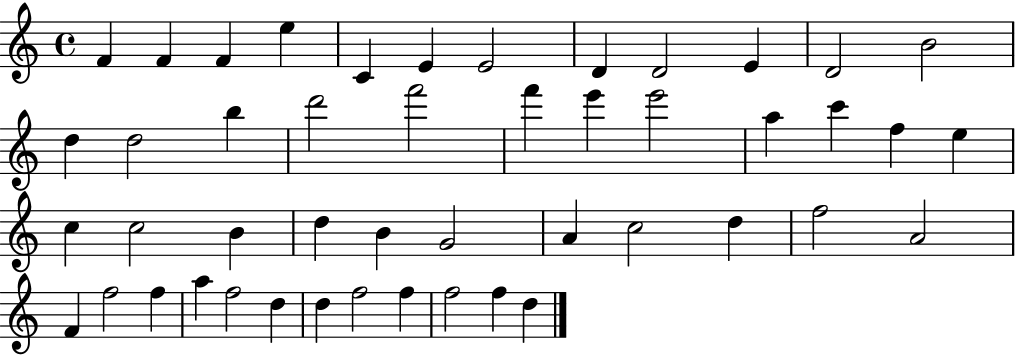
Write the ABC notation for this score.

X:1
T:
M:C
L:1/8
K:C
F2 F2 F2 e2 | C2 E2 E4 | D2 D4 E2 | D4 B4 |
d2 d4 b2 | d'4 f'4 | f'2 e'2 e'4 | a2 c'2 f2 e2 |
c2 c4 B2 | d2 B2 G4 | A2 c4 d2 | f4 A4 |
F2 f4 f2 | a2 f4 d2 | d2 f4 f2 | f4 f2 d2 |]